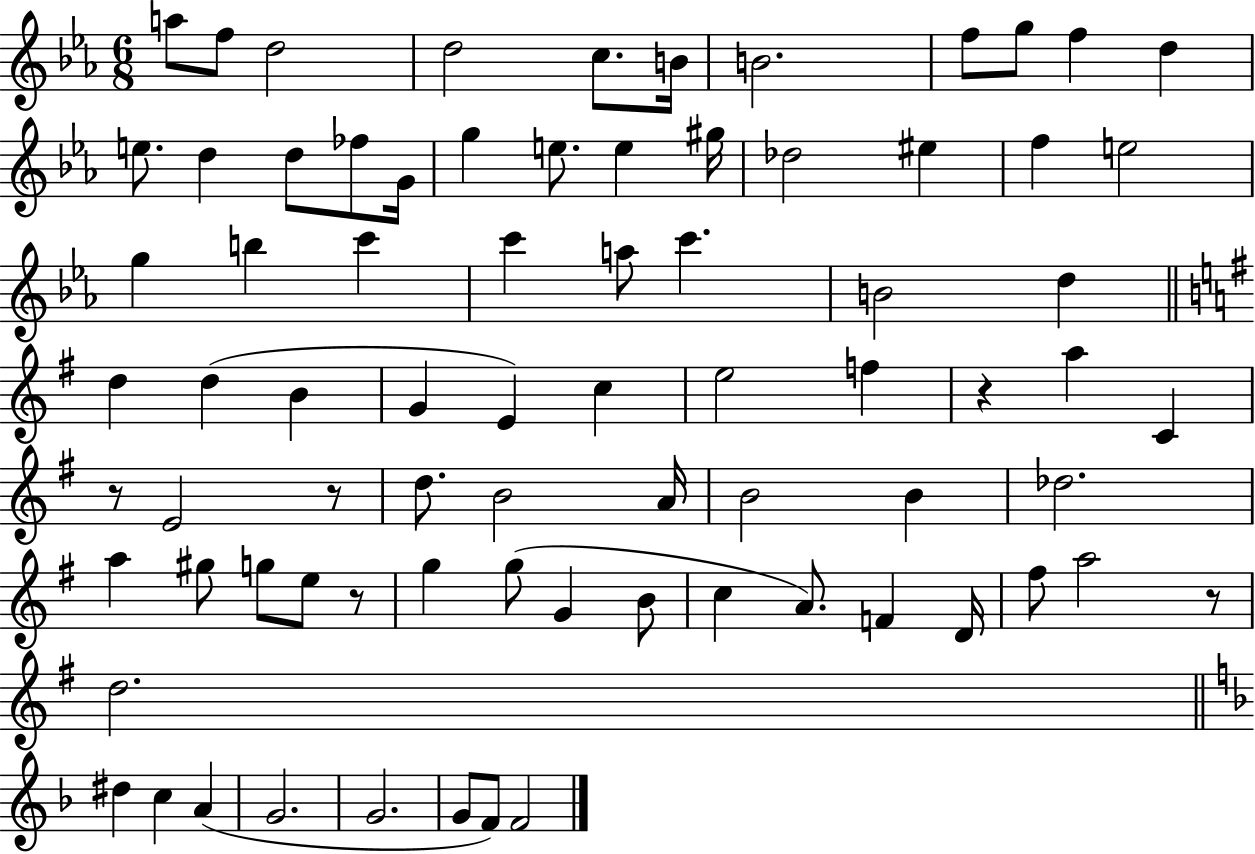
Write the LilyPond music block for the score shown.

{
  \clef treble
  \numericTimeSignature
  \time 6/8
  \key ees \major
  a''8 f''8 d''2 | d''2 c''8. b'16 | b'2. | f''8 g''8 f''4 d''4 | \break e''8. d''4 d''8 fes''8 g'16 | g''4 e''8. e''4 gis''16 | des''2 eis''4 | f''4 e''2 | \break g''4 b''4 c'''4 | c'''4 a''8 c'''4. | b'2 d''4 | \bar "||" \break \key g \major d''4 d''4( b'4 | g'4 e'4) c''4 | e''2 f''4 | r4 a''4 c'4 | \break r8 e'2 r8 | d''8. b'2 a'16 | b'2 b'4 | des''2. | \break a''4 gis''8 g''8 e''8 r8 | g''4 g''8( g'4 b'8 | c''4 a'8.) f'4 d'16 | fis''8 a''2 r8 | \break d''2. | \bar "||" \break \key f \major dis''4 c''4 a'4( | g'2. | g'2. | g'8 f'8) f'2 | \break \bar "|."
}